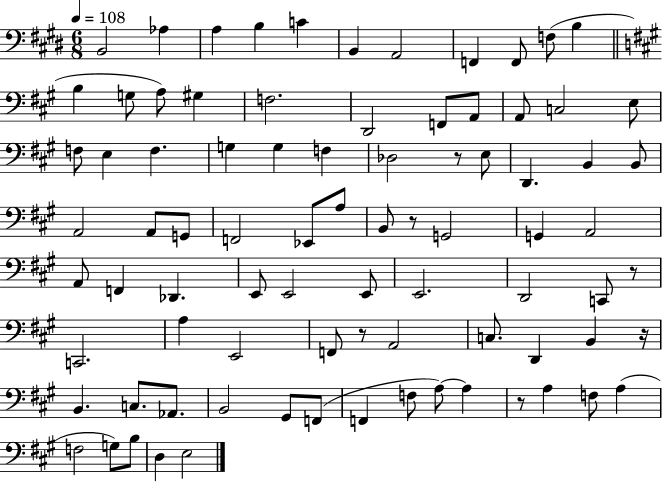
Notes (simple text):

B2/h Ab3/q A3/q B3/q C4/q B2/q A2/h F2/q F2/e F3/e B3/q B3/q G3/e A3/e G#3/q F3/h. D2/h F2/e A2/e A2/e C3/h E3/e F3/e E3/q F3/q. G3/q G3/q F3/q Db3/h R/e E3/e D2/q. B2/q B2/e A2/h A2/e G2/e F2/h Eb2/e A3/e B2/e R/e G2/h G2/q A2/h A2/e F2/q Db2/q. E2/e E2/h E2/e E2/h. D2/h C2/e R/e C2/h. A3/q E2/h F2/e R/e A2/h C3/e. D2/q B2/q R/s B2/q. C3/e. Ab2/e. B2/h G#2/e F2/e F2/q F3/e A3/e A3/q R/e A3/q F3/e A3/q F3/h G3/e B3/e D3/q E3/h